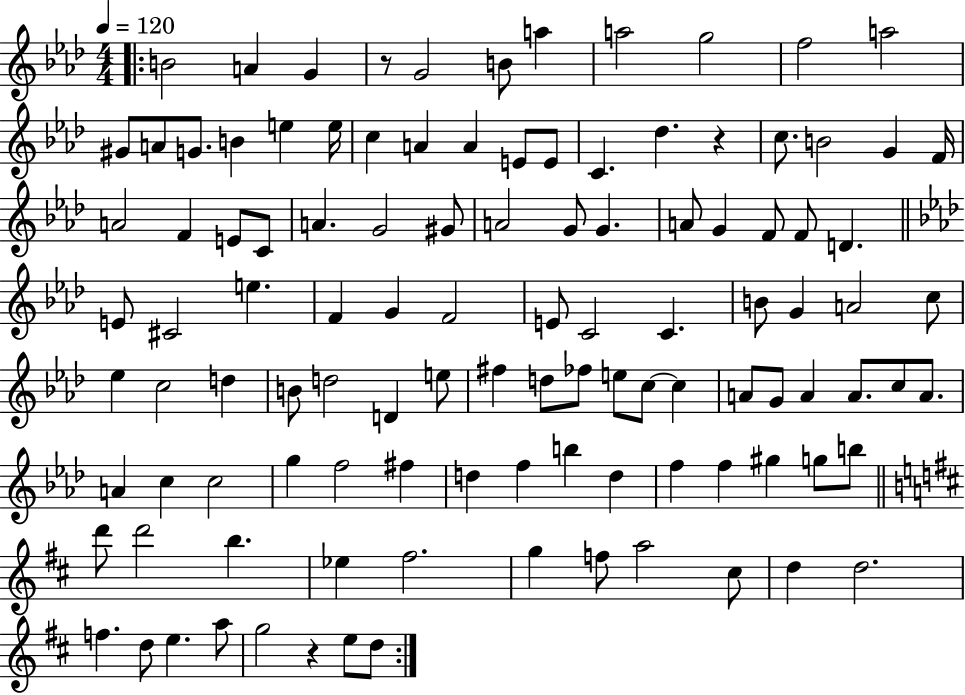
{
  \clef treble
  \numericTimeSignature
  \time 4/4
  \key aes \major
  \tempo 4 = 120
  \repeat volta 2 { \bar ".|:" b'2 a'4 g'4 | r8 g'2 b'8 a''4 | a''2 g''2 | f''2 a''2 | \break gis'8 a'8 g'8. b'4 e''4 e''16 | c''4 a'4 a'4 e'8 e'8 | c'4. des''4. r4 | c''8. b'2 g'4 f'16 | \break a'2 f'4 e'8 c'8 | a'4. g'2 gis'8 | a'2 g'8 g'4. | a'8 g'4 f'8 f'8 d'4. | \break \bar "||" \break \key f \minor e'8 cis'2 e''4. | f'4 g'4 f'2 | e'8 c'2 c'4. | b'8 g'4 a'2 c''8 | \break ees''4 c''2 d''4 | b'8 d''2 d'4 e''8 | fis''4 d''8 fes''8 e''8 c''8~ c''4 | a'8 g'8 a'4 a'8. c''8 a'8. | \break a'4 c''4 c''2 | g''4 f''2 fis''4 | d''4 f''4 b''4 d''4 | f''4 f''4 gis''4 g''8 b''8 | \break \bar "||" \break \key d \major d'''8 d'''2 b''4. | ees''4 fis''2. | g''4 f''8 a''2 cis''8 | d''4 d''2. | \break f''4. d''8 e''4. a''8 | g''2 r4 e''8 d''8 | }
}